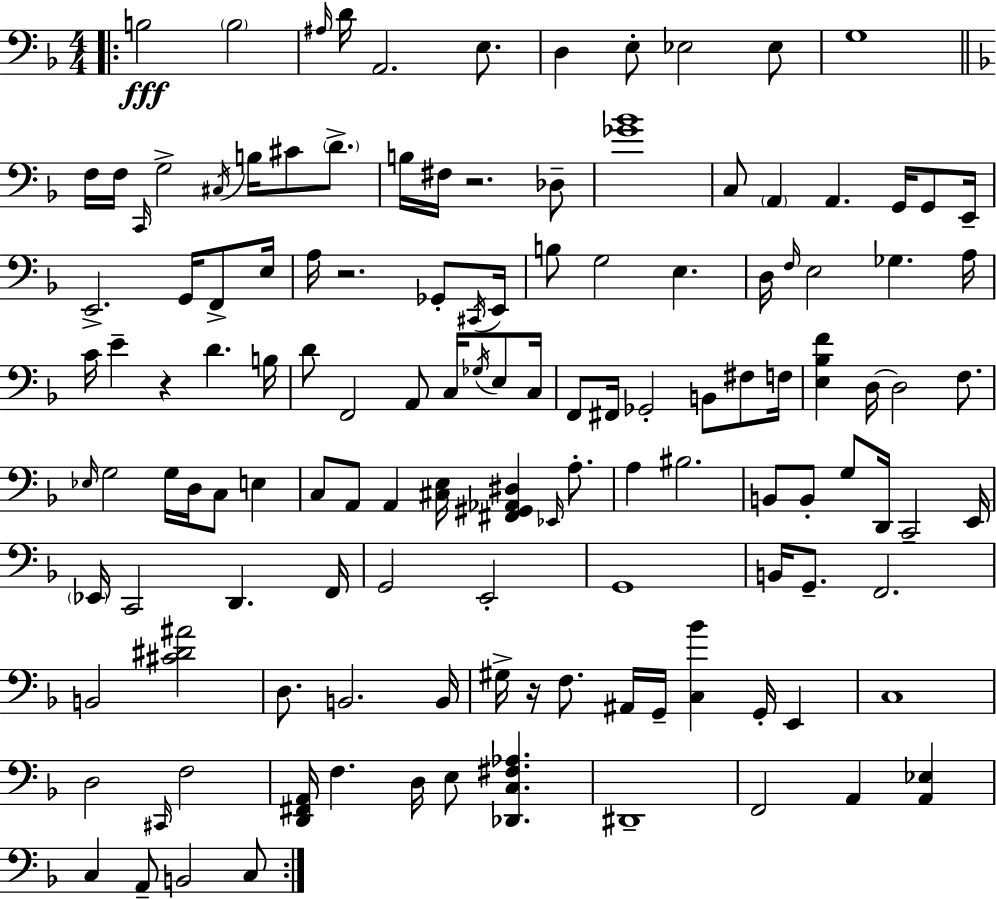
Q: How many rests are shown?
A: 4